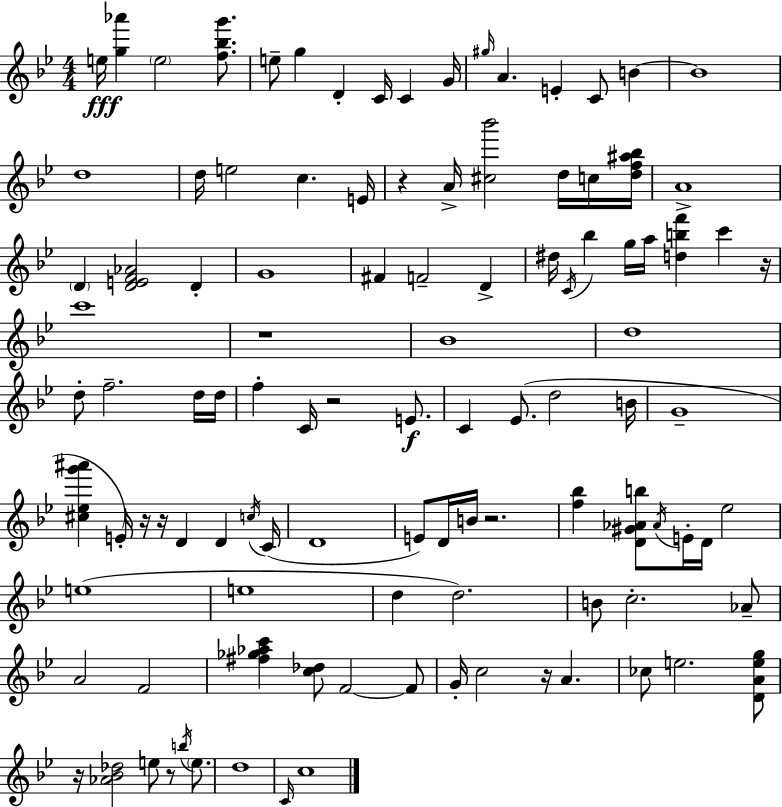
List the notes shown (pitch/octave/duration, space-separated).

E5/s [G5,Ab6]/q E5/h [F5,Bb5,G6]/e. E5/e G5/q D4/q C4/s C4/q G4/s {G#5/s} A4/q. E4/q C4/e B4/q B4/w D5/w D5/s E5/h C5/q. E4/s R/q A4/s [C#5,Bb6]/h D5/s C5/s [D5,F5,A#5,Bb5]/s A4/w D4/q [D4,E4,F4,Ab4]/h D4/q G4/w F#4/q F4/h D4/q D#5/s {C4/s} Bb5/q G5/s A5/s [D5,B5,F6]/q C6/q R/s C6/w R/w Bb4/w D5/w D5/e F5/h. D5/s D5/s F5/q C4/s R/h E4/e. C4/q Eb4/e. D5/h B4/s G4/w [C#5,Eb5,G6,A#6]/q E4/s R/s R/s D4/q D4/q {C5/s} C4/s D4/w E4/e D4/s B4/s R/h. [F5,Bb5]/q [D4,G#4,Ab4,B5]/e {Ab4/s} E4/s D4/s Eb5/h E5/w E5/w D5/q D5/h. B4/e C5/h. Ab4/e A4/h F4/h [F#5,Gb5,Ab5,C6]/q [C5,Db5]/e F4/h F4/e G4/s C5/h R/s A4/q. Cb5/e E5/h. [D4,A4,E5,G5]/e R/s [Ab4,Bb4,Db5]/h E5/e R/e {B5/s} E5/e. D5/w {C4/s} C5/w